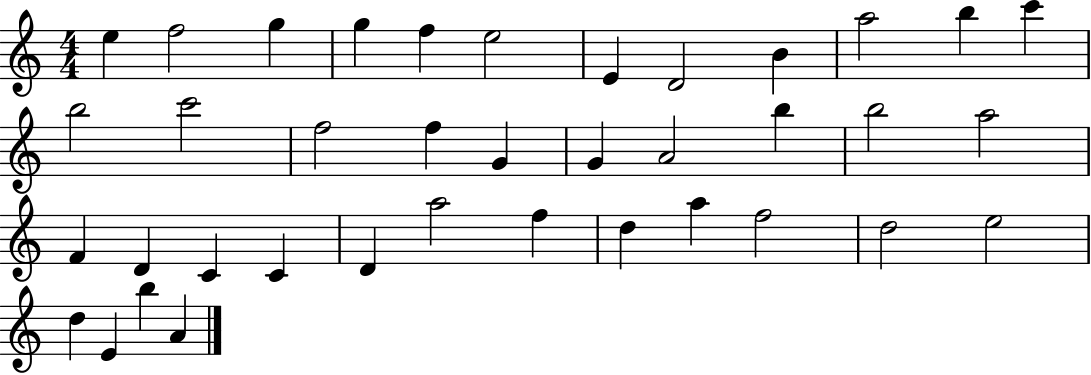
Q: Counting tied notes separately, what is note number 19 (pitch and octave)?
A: A4